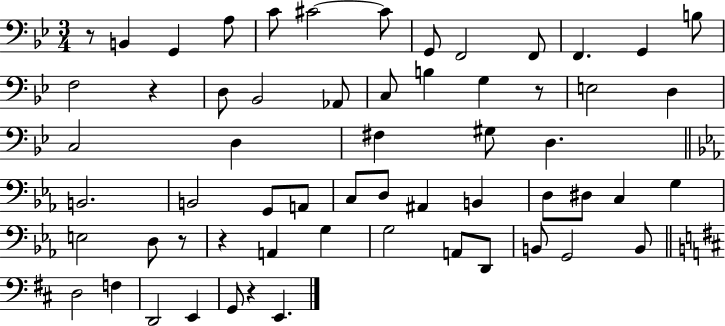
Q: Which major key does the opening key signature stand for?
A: Bb major